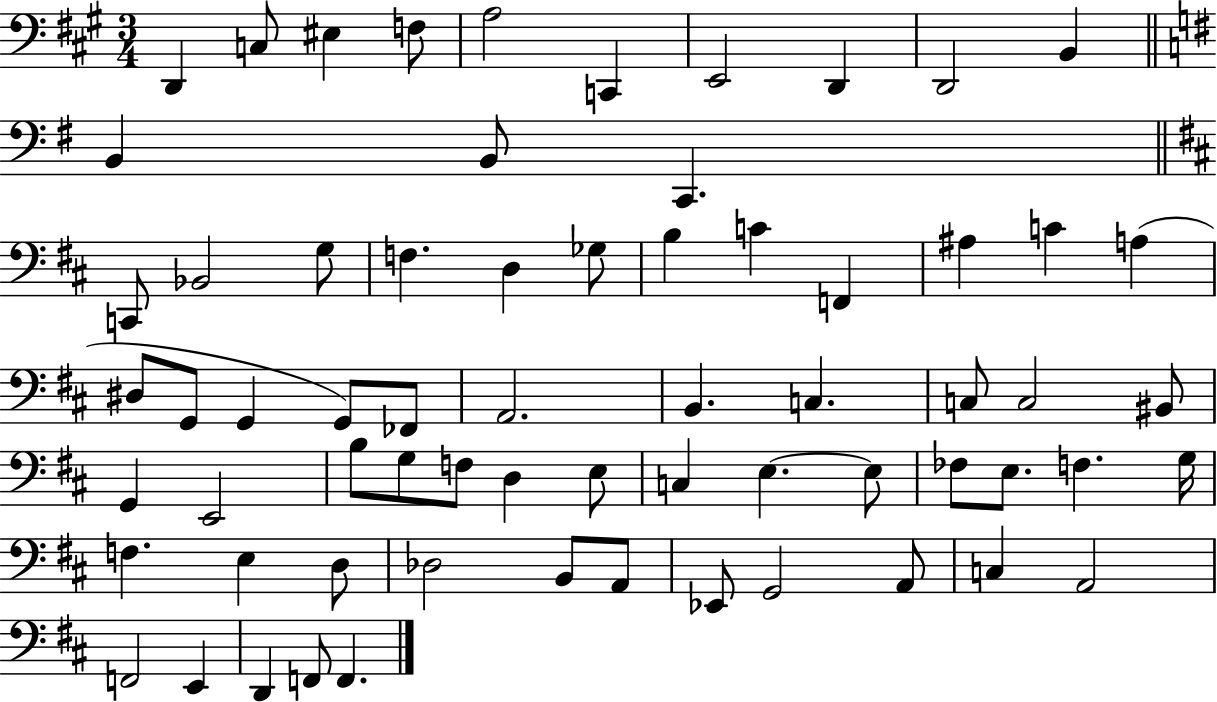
{
  \clef bass
  \numericTimeSignature
  \time 3/4
  \key a \major
  d,4 c8 eis4 f8 | a2 c,4 | e,2 d,4 | d,2 b,4 | \break \bar "||" \break \key g \major b,4 b,8 c,4. | \bar "||" \break \key d \major c,8 bes,2 g8 | f4. d4 ges8 | b4 c'4 f,4 | ais4 c'4 a4( | \break dis8 g,8 g,4 g,8) fes,8 | a,2. | b,4. c4. | c8 c2 bis,8 | \break g,4 e,2 | b8 g8 f8 d4 e8 | c4 e4.~ e8 | fes8 e8. f4. g16 | \break f4. e4 d8 | des2 b,8 a,8 | ees,8 g,2 a,8 | c4 a,2 | \break f,2 e,4 | d,4 f,8 f,4. | \bar "|."
}